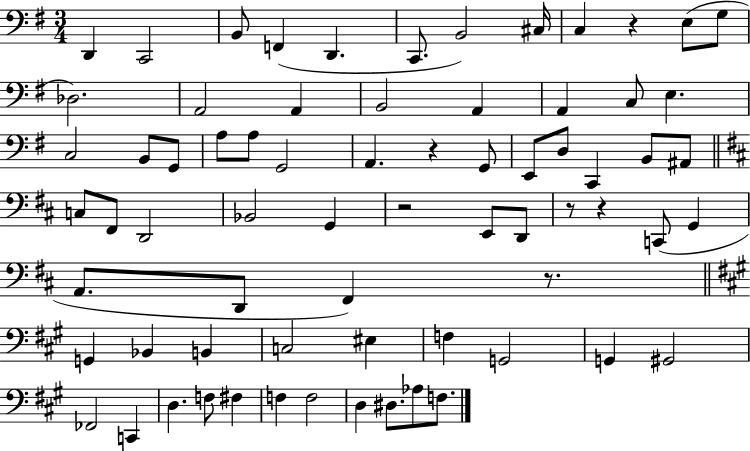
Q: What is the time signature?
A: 3/4